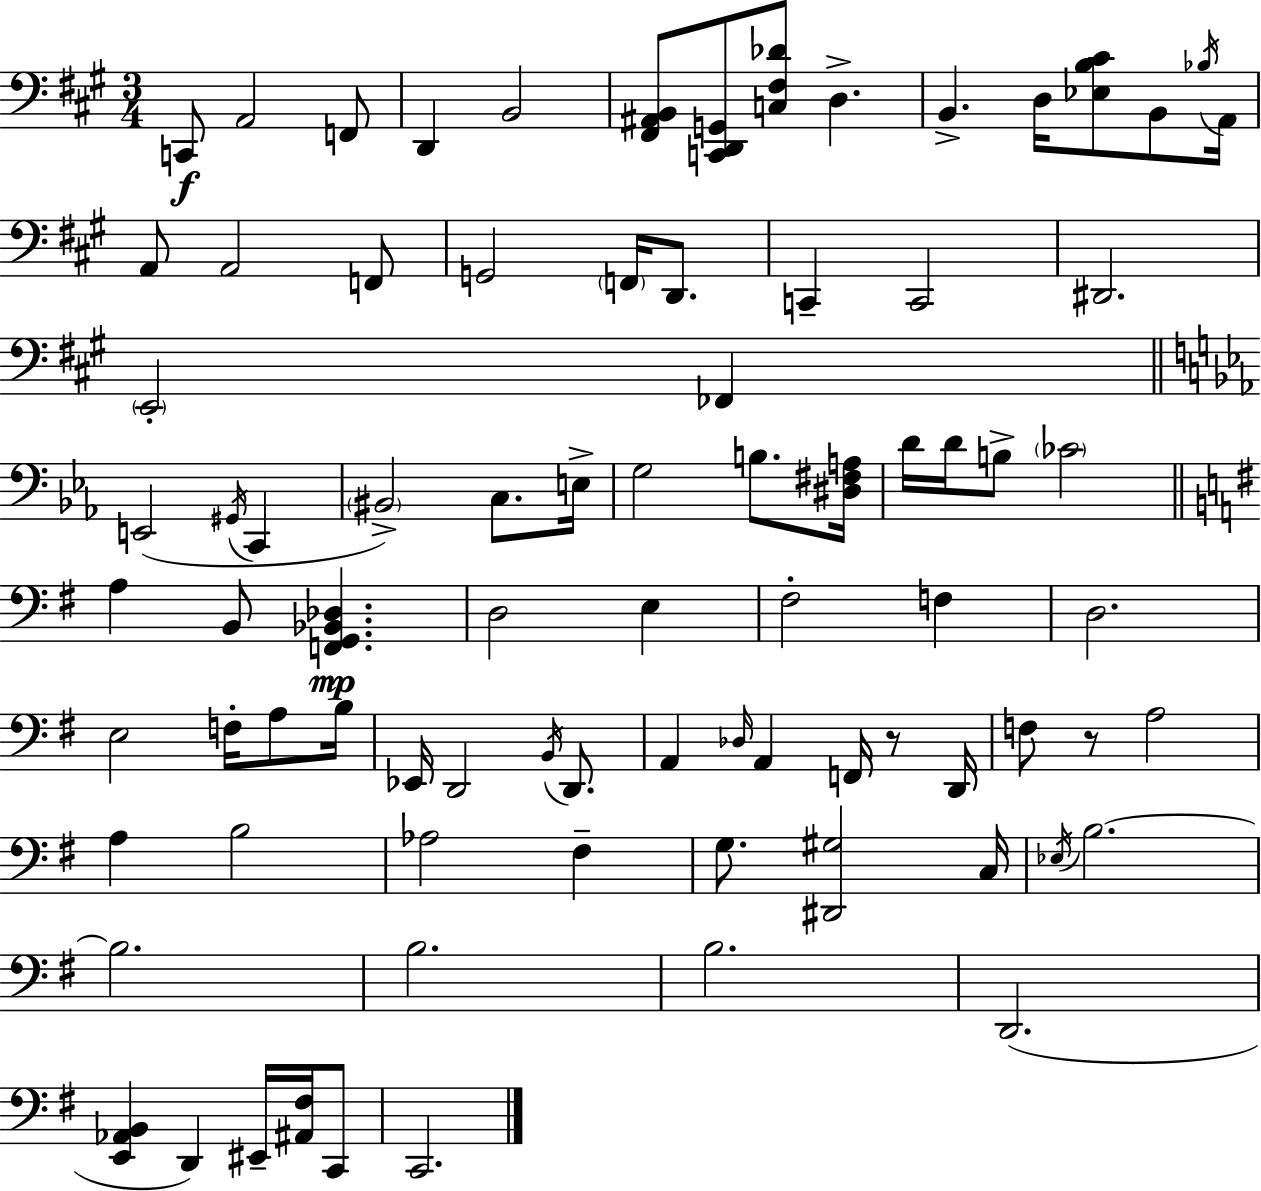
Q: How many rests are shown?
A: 2